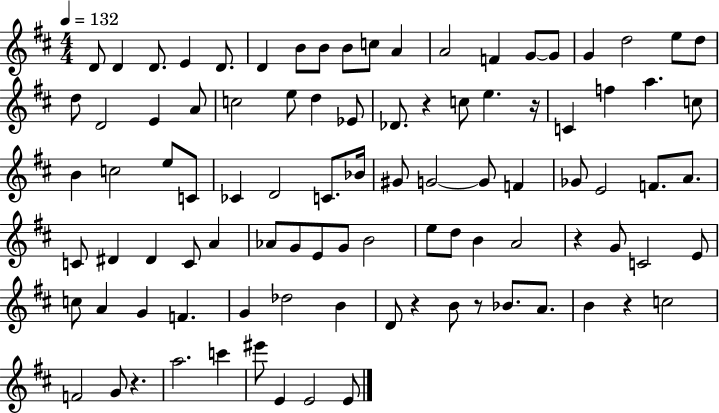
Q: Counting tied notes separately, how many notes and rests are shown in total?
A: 95